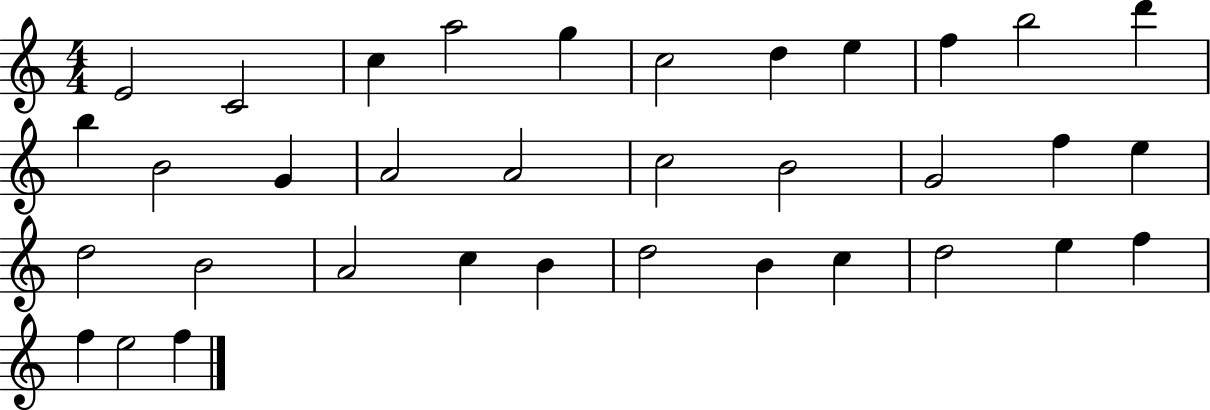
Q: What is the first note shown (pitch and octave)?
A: E4